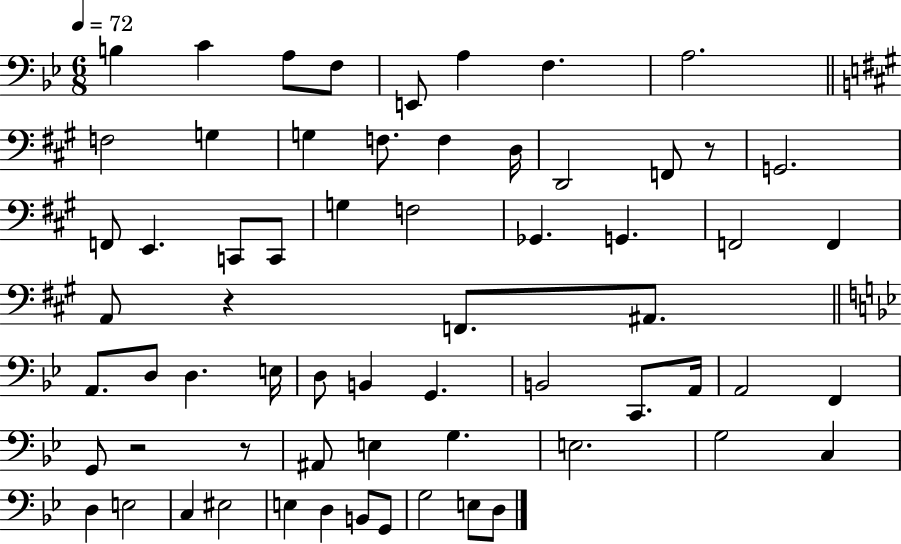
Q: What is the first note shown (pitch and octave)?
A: B3